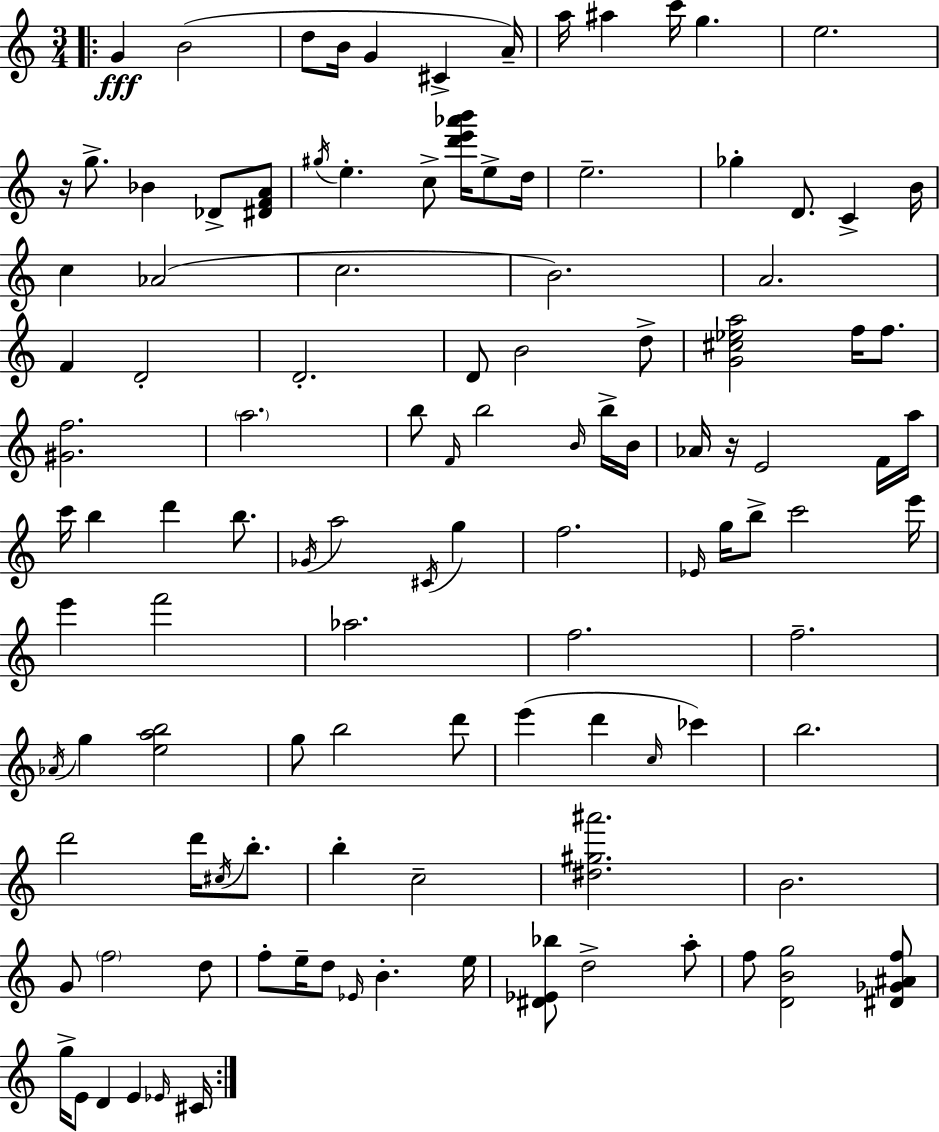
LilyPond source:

{
  \clef treble
  \numericTimeSignature
  \time 3/4
  \key c \major
  \repeat volta 2 { \bar ".|:" g'4\fff b'2( | d''8 b'16 g'4 cis'4-> a'16--) | a''16 ais''4 c'''16 g''4. | e''2. | \break r16 g''8.-> bes'4 des'8-> <dis' f' a'>8 | \acciaccatura { gis''16 } e''4.-. c''8-> <d''' e''' aes''' b'''>16 e''8-> d''16 | e''2.-- | ges''4-. d'8. c'4-> b'16 | \break c''4 aes'2( | c''2. | b'2.) | a'2. | \break f'4 d'2-. | d'2.-. | d'8 b'2 d''8-> | <g' cis'' ees'' a''>2 f''16 f''8. | \break <gis' f''>2. | \parenthesize a''2. | b''8 \grace { f'16 } b''2 \grace { b'16 } b''16-> b'16 | aes'16 r16 e'2 f'16 a''16 | \break c'''16 b''4 d'''4 b''8. | \acciaccatura { ges'16 } a''2 \acciaccatura { cis'16 } g''4 | f''2. | \grace { ees'16 } g''16 b''8-> c'''2 e'''16 | \break e'''4 f'''2 | aes''2. | f''2. | f''2.-- | \break \acciaccatura { aes'16 } g''4 <e'' a'' b''>2 | g''8 b''2 d'''8 | e'''4( d'''4 \grace { c''16 }) ces'''4 | b''2. | \break d'''2 d'''16 \acciaccatura { cis''16 } b''8.-. | b''4-. c''2-- | <dis'' gis'' ais'''>2. | b'2. | \break g'8 \parenthesize f''2 d''8 | f''8-. e''16-- d''8 \grace { ees'16 } b'4.-. e''16 | <dis' ees' bes''>8 d''2-> a''8-. | f''8 <d' b' g''>2 <dis' ges' ais' f''>8 | \break g''16-> e'8 d'4 e'4 \grace { ees'16 } cis'16 | }
}